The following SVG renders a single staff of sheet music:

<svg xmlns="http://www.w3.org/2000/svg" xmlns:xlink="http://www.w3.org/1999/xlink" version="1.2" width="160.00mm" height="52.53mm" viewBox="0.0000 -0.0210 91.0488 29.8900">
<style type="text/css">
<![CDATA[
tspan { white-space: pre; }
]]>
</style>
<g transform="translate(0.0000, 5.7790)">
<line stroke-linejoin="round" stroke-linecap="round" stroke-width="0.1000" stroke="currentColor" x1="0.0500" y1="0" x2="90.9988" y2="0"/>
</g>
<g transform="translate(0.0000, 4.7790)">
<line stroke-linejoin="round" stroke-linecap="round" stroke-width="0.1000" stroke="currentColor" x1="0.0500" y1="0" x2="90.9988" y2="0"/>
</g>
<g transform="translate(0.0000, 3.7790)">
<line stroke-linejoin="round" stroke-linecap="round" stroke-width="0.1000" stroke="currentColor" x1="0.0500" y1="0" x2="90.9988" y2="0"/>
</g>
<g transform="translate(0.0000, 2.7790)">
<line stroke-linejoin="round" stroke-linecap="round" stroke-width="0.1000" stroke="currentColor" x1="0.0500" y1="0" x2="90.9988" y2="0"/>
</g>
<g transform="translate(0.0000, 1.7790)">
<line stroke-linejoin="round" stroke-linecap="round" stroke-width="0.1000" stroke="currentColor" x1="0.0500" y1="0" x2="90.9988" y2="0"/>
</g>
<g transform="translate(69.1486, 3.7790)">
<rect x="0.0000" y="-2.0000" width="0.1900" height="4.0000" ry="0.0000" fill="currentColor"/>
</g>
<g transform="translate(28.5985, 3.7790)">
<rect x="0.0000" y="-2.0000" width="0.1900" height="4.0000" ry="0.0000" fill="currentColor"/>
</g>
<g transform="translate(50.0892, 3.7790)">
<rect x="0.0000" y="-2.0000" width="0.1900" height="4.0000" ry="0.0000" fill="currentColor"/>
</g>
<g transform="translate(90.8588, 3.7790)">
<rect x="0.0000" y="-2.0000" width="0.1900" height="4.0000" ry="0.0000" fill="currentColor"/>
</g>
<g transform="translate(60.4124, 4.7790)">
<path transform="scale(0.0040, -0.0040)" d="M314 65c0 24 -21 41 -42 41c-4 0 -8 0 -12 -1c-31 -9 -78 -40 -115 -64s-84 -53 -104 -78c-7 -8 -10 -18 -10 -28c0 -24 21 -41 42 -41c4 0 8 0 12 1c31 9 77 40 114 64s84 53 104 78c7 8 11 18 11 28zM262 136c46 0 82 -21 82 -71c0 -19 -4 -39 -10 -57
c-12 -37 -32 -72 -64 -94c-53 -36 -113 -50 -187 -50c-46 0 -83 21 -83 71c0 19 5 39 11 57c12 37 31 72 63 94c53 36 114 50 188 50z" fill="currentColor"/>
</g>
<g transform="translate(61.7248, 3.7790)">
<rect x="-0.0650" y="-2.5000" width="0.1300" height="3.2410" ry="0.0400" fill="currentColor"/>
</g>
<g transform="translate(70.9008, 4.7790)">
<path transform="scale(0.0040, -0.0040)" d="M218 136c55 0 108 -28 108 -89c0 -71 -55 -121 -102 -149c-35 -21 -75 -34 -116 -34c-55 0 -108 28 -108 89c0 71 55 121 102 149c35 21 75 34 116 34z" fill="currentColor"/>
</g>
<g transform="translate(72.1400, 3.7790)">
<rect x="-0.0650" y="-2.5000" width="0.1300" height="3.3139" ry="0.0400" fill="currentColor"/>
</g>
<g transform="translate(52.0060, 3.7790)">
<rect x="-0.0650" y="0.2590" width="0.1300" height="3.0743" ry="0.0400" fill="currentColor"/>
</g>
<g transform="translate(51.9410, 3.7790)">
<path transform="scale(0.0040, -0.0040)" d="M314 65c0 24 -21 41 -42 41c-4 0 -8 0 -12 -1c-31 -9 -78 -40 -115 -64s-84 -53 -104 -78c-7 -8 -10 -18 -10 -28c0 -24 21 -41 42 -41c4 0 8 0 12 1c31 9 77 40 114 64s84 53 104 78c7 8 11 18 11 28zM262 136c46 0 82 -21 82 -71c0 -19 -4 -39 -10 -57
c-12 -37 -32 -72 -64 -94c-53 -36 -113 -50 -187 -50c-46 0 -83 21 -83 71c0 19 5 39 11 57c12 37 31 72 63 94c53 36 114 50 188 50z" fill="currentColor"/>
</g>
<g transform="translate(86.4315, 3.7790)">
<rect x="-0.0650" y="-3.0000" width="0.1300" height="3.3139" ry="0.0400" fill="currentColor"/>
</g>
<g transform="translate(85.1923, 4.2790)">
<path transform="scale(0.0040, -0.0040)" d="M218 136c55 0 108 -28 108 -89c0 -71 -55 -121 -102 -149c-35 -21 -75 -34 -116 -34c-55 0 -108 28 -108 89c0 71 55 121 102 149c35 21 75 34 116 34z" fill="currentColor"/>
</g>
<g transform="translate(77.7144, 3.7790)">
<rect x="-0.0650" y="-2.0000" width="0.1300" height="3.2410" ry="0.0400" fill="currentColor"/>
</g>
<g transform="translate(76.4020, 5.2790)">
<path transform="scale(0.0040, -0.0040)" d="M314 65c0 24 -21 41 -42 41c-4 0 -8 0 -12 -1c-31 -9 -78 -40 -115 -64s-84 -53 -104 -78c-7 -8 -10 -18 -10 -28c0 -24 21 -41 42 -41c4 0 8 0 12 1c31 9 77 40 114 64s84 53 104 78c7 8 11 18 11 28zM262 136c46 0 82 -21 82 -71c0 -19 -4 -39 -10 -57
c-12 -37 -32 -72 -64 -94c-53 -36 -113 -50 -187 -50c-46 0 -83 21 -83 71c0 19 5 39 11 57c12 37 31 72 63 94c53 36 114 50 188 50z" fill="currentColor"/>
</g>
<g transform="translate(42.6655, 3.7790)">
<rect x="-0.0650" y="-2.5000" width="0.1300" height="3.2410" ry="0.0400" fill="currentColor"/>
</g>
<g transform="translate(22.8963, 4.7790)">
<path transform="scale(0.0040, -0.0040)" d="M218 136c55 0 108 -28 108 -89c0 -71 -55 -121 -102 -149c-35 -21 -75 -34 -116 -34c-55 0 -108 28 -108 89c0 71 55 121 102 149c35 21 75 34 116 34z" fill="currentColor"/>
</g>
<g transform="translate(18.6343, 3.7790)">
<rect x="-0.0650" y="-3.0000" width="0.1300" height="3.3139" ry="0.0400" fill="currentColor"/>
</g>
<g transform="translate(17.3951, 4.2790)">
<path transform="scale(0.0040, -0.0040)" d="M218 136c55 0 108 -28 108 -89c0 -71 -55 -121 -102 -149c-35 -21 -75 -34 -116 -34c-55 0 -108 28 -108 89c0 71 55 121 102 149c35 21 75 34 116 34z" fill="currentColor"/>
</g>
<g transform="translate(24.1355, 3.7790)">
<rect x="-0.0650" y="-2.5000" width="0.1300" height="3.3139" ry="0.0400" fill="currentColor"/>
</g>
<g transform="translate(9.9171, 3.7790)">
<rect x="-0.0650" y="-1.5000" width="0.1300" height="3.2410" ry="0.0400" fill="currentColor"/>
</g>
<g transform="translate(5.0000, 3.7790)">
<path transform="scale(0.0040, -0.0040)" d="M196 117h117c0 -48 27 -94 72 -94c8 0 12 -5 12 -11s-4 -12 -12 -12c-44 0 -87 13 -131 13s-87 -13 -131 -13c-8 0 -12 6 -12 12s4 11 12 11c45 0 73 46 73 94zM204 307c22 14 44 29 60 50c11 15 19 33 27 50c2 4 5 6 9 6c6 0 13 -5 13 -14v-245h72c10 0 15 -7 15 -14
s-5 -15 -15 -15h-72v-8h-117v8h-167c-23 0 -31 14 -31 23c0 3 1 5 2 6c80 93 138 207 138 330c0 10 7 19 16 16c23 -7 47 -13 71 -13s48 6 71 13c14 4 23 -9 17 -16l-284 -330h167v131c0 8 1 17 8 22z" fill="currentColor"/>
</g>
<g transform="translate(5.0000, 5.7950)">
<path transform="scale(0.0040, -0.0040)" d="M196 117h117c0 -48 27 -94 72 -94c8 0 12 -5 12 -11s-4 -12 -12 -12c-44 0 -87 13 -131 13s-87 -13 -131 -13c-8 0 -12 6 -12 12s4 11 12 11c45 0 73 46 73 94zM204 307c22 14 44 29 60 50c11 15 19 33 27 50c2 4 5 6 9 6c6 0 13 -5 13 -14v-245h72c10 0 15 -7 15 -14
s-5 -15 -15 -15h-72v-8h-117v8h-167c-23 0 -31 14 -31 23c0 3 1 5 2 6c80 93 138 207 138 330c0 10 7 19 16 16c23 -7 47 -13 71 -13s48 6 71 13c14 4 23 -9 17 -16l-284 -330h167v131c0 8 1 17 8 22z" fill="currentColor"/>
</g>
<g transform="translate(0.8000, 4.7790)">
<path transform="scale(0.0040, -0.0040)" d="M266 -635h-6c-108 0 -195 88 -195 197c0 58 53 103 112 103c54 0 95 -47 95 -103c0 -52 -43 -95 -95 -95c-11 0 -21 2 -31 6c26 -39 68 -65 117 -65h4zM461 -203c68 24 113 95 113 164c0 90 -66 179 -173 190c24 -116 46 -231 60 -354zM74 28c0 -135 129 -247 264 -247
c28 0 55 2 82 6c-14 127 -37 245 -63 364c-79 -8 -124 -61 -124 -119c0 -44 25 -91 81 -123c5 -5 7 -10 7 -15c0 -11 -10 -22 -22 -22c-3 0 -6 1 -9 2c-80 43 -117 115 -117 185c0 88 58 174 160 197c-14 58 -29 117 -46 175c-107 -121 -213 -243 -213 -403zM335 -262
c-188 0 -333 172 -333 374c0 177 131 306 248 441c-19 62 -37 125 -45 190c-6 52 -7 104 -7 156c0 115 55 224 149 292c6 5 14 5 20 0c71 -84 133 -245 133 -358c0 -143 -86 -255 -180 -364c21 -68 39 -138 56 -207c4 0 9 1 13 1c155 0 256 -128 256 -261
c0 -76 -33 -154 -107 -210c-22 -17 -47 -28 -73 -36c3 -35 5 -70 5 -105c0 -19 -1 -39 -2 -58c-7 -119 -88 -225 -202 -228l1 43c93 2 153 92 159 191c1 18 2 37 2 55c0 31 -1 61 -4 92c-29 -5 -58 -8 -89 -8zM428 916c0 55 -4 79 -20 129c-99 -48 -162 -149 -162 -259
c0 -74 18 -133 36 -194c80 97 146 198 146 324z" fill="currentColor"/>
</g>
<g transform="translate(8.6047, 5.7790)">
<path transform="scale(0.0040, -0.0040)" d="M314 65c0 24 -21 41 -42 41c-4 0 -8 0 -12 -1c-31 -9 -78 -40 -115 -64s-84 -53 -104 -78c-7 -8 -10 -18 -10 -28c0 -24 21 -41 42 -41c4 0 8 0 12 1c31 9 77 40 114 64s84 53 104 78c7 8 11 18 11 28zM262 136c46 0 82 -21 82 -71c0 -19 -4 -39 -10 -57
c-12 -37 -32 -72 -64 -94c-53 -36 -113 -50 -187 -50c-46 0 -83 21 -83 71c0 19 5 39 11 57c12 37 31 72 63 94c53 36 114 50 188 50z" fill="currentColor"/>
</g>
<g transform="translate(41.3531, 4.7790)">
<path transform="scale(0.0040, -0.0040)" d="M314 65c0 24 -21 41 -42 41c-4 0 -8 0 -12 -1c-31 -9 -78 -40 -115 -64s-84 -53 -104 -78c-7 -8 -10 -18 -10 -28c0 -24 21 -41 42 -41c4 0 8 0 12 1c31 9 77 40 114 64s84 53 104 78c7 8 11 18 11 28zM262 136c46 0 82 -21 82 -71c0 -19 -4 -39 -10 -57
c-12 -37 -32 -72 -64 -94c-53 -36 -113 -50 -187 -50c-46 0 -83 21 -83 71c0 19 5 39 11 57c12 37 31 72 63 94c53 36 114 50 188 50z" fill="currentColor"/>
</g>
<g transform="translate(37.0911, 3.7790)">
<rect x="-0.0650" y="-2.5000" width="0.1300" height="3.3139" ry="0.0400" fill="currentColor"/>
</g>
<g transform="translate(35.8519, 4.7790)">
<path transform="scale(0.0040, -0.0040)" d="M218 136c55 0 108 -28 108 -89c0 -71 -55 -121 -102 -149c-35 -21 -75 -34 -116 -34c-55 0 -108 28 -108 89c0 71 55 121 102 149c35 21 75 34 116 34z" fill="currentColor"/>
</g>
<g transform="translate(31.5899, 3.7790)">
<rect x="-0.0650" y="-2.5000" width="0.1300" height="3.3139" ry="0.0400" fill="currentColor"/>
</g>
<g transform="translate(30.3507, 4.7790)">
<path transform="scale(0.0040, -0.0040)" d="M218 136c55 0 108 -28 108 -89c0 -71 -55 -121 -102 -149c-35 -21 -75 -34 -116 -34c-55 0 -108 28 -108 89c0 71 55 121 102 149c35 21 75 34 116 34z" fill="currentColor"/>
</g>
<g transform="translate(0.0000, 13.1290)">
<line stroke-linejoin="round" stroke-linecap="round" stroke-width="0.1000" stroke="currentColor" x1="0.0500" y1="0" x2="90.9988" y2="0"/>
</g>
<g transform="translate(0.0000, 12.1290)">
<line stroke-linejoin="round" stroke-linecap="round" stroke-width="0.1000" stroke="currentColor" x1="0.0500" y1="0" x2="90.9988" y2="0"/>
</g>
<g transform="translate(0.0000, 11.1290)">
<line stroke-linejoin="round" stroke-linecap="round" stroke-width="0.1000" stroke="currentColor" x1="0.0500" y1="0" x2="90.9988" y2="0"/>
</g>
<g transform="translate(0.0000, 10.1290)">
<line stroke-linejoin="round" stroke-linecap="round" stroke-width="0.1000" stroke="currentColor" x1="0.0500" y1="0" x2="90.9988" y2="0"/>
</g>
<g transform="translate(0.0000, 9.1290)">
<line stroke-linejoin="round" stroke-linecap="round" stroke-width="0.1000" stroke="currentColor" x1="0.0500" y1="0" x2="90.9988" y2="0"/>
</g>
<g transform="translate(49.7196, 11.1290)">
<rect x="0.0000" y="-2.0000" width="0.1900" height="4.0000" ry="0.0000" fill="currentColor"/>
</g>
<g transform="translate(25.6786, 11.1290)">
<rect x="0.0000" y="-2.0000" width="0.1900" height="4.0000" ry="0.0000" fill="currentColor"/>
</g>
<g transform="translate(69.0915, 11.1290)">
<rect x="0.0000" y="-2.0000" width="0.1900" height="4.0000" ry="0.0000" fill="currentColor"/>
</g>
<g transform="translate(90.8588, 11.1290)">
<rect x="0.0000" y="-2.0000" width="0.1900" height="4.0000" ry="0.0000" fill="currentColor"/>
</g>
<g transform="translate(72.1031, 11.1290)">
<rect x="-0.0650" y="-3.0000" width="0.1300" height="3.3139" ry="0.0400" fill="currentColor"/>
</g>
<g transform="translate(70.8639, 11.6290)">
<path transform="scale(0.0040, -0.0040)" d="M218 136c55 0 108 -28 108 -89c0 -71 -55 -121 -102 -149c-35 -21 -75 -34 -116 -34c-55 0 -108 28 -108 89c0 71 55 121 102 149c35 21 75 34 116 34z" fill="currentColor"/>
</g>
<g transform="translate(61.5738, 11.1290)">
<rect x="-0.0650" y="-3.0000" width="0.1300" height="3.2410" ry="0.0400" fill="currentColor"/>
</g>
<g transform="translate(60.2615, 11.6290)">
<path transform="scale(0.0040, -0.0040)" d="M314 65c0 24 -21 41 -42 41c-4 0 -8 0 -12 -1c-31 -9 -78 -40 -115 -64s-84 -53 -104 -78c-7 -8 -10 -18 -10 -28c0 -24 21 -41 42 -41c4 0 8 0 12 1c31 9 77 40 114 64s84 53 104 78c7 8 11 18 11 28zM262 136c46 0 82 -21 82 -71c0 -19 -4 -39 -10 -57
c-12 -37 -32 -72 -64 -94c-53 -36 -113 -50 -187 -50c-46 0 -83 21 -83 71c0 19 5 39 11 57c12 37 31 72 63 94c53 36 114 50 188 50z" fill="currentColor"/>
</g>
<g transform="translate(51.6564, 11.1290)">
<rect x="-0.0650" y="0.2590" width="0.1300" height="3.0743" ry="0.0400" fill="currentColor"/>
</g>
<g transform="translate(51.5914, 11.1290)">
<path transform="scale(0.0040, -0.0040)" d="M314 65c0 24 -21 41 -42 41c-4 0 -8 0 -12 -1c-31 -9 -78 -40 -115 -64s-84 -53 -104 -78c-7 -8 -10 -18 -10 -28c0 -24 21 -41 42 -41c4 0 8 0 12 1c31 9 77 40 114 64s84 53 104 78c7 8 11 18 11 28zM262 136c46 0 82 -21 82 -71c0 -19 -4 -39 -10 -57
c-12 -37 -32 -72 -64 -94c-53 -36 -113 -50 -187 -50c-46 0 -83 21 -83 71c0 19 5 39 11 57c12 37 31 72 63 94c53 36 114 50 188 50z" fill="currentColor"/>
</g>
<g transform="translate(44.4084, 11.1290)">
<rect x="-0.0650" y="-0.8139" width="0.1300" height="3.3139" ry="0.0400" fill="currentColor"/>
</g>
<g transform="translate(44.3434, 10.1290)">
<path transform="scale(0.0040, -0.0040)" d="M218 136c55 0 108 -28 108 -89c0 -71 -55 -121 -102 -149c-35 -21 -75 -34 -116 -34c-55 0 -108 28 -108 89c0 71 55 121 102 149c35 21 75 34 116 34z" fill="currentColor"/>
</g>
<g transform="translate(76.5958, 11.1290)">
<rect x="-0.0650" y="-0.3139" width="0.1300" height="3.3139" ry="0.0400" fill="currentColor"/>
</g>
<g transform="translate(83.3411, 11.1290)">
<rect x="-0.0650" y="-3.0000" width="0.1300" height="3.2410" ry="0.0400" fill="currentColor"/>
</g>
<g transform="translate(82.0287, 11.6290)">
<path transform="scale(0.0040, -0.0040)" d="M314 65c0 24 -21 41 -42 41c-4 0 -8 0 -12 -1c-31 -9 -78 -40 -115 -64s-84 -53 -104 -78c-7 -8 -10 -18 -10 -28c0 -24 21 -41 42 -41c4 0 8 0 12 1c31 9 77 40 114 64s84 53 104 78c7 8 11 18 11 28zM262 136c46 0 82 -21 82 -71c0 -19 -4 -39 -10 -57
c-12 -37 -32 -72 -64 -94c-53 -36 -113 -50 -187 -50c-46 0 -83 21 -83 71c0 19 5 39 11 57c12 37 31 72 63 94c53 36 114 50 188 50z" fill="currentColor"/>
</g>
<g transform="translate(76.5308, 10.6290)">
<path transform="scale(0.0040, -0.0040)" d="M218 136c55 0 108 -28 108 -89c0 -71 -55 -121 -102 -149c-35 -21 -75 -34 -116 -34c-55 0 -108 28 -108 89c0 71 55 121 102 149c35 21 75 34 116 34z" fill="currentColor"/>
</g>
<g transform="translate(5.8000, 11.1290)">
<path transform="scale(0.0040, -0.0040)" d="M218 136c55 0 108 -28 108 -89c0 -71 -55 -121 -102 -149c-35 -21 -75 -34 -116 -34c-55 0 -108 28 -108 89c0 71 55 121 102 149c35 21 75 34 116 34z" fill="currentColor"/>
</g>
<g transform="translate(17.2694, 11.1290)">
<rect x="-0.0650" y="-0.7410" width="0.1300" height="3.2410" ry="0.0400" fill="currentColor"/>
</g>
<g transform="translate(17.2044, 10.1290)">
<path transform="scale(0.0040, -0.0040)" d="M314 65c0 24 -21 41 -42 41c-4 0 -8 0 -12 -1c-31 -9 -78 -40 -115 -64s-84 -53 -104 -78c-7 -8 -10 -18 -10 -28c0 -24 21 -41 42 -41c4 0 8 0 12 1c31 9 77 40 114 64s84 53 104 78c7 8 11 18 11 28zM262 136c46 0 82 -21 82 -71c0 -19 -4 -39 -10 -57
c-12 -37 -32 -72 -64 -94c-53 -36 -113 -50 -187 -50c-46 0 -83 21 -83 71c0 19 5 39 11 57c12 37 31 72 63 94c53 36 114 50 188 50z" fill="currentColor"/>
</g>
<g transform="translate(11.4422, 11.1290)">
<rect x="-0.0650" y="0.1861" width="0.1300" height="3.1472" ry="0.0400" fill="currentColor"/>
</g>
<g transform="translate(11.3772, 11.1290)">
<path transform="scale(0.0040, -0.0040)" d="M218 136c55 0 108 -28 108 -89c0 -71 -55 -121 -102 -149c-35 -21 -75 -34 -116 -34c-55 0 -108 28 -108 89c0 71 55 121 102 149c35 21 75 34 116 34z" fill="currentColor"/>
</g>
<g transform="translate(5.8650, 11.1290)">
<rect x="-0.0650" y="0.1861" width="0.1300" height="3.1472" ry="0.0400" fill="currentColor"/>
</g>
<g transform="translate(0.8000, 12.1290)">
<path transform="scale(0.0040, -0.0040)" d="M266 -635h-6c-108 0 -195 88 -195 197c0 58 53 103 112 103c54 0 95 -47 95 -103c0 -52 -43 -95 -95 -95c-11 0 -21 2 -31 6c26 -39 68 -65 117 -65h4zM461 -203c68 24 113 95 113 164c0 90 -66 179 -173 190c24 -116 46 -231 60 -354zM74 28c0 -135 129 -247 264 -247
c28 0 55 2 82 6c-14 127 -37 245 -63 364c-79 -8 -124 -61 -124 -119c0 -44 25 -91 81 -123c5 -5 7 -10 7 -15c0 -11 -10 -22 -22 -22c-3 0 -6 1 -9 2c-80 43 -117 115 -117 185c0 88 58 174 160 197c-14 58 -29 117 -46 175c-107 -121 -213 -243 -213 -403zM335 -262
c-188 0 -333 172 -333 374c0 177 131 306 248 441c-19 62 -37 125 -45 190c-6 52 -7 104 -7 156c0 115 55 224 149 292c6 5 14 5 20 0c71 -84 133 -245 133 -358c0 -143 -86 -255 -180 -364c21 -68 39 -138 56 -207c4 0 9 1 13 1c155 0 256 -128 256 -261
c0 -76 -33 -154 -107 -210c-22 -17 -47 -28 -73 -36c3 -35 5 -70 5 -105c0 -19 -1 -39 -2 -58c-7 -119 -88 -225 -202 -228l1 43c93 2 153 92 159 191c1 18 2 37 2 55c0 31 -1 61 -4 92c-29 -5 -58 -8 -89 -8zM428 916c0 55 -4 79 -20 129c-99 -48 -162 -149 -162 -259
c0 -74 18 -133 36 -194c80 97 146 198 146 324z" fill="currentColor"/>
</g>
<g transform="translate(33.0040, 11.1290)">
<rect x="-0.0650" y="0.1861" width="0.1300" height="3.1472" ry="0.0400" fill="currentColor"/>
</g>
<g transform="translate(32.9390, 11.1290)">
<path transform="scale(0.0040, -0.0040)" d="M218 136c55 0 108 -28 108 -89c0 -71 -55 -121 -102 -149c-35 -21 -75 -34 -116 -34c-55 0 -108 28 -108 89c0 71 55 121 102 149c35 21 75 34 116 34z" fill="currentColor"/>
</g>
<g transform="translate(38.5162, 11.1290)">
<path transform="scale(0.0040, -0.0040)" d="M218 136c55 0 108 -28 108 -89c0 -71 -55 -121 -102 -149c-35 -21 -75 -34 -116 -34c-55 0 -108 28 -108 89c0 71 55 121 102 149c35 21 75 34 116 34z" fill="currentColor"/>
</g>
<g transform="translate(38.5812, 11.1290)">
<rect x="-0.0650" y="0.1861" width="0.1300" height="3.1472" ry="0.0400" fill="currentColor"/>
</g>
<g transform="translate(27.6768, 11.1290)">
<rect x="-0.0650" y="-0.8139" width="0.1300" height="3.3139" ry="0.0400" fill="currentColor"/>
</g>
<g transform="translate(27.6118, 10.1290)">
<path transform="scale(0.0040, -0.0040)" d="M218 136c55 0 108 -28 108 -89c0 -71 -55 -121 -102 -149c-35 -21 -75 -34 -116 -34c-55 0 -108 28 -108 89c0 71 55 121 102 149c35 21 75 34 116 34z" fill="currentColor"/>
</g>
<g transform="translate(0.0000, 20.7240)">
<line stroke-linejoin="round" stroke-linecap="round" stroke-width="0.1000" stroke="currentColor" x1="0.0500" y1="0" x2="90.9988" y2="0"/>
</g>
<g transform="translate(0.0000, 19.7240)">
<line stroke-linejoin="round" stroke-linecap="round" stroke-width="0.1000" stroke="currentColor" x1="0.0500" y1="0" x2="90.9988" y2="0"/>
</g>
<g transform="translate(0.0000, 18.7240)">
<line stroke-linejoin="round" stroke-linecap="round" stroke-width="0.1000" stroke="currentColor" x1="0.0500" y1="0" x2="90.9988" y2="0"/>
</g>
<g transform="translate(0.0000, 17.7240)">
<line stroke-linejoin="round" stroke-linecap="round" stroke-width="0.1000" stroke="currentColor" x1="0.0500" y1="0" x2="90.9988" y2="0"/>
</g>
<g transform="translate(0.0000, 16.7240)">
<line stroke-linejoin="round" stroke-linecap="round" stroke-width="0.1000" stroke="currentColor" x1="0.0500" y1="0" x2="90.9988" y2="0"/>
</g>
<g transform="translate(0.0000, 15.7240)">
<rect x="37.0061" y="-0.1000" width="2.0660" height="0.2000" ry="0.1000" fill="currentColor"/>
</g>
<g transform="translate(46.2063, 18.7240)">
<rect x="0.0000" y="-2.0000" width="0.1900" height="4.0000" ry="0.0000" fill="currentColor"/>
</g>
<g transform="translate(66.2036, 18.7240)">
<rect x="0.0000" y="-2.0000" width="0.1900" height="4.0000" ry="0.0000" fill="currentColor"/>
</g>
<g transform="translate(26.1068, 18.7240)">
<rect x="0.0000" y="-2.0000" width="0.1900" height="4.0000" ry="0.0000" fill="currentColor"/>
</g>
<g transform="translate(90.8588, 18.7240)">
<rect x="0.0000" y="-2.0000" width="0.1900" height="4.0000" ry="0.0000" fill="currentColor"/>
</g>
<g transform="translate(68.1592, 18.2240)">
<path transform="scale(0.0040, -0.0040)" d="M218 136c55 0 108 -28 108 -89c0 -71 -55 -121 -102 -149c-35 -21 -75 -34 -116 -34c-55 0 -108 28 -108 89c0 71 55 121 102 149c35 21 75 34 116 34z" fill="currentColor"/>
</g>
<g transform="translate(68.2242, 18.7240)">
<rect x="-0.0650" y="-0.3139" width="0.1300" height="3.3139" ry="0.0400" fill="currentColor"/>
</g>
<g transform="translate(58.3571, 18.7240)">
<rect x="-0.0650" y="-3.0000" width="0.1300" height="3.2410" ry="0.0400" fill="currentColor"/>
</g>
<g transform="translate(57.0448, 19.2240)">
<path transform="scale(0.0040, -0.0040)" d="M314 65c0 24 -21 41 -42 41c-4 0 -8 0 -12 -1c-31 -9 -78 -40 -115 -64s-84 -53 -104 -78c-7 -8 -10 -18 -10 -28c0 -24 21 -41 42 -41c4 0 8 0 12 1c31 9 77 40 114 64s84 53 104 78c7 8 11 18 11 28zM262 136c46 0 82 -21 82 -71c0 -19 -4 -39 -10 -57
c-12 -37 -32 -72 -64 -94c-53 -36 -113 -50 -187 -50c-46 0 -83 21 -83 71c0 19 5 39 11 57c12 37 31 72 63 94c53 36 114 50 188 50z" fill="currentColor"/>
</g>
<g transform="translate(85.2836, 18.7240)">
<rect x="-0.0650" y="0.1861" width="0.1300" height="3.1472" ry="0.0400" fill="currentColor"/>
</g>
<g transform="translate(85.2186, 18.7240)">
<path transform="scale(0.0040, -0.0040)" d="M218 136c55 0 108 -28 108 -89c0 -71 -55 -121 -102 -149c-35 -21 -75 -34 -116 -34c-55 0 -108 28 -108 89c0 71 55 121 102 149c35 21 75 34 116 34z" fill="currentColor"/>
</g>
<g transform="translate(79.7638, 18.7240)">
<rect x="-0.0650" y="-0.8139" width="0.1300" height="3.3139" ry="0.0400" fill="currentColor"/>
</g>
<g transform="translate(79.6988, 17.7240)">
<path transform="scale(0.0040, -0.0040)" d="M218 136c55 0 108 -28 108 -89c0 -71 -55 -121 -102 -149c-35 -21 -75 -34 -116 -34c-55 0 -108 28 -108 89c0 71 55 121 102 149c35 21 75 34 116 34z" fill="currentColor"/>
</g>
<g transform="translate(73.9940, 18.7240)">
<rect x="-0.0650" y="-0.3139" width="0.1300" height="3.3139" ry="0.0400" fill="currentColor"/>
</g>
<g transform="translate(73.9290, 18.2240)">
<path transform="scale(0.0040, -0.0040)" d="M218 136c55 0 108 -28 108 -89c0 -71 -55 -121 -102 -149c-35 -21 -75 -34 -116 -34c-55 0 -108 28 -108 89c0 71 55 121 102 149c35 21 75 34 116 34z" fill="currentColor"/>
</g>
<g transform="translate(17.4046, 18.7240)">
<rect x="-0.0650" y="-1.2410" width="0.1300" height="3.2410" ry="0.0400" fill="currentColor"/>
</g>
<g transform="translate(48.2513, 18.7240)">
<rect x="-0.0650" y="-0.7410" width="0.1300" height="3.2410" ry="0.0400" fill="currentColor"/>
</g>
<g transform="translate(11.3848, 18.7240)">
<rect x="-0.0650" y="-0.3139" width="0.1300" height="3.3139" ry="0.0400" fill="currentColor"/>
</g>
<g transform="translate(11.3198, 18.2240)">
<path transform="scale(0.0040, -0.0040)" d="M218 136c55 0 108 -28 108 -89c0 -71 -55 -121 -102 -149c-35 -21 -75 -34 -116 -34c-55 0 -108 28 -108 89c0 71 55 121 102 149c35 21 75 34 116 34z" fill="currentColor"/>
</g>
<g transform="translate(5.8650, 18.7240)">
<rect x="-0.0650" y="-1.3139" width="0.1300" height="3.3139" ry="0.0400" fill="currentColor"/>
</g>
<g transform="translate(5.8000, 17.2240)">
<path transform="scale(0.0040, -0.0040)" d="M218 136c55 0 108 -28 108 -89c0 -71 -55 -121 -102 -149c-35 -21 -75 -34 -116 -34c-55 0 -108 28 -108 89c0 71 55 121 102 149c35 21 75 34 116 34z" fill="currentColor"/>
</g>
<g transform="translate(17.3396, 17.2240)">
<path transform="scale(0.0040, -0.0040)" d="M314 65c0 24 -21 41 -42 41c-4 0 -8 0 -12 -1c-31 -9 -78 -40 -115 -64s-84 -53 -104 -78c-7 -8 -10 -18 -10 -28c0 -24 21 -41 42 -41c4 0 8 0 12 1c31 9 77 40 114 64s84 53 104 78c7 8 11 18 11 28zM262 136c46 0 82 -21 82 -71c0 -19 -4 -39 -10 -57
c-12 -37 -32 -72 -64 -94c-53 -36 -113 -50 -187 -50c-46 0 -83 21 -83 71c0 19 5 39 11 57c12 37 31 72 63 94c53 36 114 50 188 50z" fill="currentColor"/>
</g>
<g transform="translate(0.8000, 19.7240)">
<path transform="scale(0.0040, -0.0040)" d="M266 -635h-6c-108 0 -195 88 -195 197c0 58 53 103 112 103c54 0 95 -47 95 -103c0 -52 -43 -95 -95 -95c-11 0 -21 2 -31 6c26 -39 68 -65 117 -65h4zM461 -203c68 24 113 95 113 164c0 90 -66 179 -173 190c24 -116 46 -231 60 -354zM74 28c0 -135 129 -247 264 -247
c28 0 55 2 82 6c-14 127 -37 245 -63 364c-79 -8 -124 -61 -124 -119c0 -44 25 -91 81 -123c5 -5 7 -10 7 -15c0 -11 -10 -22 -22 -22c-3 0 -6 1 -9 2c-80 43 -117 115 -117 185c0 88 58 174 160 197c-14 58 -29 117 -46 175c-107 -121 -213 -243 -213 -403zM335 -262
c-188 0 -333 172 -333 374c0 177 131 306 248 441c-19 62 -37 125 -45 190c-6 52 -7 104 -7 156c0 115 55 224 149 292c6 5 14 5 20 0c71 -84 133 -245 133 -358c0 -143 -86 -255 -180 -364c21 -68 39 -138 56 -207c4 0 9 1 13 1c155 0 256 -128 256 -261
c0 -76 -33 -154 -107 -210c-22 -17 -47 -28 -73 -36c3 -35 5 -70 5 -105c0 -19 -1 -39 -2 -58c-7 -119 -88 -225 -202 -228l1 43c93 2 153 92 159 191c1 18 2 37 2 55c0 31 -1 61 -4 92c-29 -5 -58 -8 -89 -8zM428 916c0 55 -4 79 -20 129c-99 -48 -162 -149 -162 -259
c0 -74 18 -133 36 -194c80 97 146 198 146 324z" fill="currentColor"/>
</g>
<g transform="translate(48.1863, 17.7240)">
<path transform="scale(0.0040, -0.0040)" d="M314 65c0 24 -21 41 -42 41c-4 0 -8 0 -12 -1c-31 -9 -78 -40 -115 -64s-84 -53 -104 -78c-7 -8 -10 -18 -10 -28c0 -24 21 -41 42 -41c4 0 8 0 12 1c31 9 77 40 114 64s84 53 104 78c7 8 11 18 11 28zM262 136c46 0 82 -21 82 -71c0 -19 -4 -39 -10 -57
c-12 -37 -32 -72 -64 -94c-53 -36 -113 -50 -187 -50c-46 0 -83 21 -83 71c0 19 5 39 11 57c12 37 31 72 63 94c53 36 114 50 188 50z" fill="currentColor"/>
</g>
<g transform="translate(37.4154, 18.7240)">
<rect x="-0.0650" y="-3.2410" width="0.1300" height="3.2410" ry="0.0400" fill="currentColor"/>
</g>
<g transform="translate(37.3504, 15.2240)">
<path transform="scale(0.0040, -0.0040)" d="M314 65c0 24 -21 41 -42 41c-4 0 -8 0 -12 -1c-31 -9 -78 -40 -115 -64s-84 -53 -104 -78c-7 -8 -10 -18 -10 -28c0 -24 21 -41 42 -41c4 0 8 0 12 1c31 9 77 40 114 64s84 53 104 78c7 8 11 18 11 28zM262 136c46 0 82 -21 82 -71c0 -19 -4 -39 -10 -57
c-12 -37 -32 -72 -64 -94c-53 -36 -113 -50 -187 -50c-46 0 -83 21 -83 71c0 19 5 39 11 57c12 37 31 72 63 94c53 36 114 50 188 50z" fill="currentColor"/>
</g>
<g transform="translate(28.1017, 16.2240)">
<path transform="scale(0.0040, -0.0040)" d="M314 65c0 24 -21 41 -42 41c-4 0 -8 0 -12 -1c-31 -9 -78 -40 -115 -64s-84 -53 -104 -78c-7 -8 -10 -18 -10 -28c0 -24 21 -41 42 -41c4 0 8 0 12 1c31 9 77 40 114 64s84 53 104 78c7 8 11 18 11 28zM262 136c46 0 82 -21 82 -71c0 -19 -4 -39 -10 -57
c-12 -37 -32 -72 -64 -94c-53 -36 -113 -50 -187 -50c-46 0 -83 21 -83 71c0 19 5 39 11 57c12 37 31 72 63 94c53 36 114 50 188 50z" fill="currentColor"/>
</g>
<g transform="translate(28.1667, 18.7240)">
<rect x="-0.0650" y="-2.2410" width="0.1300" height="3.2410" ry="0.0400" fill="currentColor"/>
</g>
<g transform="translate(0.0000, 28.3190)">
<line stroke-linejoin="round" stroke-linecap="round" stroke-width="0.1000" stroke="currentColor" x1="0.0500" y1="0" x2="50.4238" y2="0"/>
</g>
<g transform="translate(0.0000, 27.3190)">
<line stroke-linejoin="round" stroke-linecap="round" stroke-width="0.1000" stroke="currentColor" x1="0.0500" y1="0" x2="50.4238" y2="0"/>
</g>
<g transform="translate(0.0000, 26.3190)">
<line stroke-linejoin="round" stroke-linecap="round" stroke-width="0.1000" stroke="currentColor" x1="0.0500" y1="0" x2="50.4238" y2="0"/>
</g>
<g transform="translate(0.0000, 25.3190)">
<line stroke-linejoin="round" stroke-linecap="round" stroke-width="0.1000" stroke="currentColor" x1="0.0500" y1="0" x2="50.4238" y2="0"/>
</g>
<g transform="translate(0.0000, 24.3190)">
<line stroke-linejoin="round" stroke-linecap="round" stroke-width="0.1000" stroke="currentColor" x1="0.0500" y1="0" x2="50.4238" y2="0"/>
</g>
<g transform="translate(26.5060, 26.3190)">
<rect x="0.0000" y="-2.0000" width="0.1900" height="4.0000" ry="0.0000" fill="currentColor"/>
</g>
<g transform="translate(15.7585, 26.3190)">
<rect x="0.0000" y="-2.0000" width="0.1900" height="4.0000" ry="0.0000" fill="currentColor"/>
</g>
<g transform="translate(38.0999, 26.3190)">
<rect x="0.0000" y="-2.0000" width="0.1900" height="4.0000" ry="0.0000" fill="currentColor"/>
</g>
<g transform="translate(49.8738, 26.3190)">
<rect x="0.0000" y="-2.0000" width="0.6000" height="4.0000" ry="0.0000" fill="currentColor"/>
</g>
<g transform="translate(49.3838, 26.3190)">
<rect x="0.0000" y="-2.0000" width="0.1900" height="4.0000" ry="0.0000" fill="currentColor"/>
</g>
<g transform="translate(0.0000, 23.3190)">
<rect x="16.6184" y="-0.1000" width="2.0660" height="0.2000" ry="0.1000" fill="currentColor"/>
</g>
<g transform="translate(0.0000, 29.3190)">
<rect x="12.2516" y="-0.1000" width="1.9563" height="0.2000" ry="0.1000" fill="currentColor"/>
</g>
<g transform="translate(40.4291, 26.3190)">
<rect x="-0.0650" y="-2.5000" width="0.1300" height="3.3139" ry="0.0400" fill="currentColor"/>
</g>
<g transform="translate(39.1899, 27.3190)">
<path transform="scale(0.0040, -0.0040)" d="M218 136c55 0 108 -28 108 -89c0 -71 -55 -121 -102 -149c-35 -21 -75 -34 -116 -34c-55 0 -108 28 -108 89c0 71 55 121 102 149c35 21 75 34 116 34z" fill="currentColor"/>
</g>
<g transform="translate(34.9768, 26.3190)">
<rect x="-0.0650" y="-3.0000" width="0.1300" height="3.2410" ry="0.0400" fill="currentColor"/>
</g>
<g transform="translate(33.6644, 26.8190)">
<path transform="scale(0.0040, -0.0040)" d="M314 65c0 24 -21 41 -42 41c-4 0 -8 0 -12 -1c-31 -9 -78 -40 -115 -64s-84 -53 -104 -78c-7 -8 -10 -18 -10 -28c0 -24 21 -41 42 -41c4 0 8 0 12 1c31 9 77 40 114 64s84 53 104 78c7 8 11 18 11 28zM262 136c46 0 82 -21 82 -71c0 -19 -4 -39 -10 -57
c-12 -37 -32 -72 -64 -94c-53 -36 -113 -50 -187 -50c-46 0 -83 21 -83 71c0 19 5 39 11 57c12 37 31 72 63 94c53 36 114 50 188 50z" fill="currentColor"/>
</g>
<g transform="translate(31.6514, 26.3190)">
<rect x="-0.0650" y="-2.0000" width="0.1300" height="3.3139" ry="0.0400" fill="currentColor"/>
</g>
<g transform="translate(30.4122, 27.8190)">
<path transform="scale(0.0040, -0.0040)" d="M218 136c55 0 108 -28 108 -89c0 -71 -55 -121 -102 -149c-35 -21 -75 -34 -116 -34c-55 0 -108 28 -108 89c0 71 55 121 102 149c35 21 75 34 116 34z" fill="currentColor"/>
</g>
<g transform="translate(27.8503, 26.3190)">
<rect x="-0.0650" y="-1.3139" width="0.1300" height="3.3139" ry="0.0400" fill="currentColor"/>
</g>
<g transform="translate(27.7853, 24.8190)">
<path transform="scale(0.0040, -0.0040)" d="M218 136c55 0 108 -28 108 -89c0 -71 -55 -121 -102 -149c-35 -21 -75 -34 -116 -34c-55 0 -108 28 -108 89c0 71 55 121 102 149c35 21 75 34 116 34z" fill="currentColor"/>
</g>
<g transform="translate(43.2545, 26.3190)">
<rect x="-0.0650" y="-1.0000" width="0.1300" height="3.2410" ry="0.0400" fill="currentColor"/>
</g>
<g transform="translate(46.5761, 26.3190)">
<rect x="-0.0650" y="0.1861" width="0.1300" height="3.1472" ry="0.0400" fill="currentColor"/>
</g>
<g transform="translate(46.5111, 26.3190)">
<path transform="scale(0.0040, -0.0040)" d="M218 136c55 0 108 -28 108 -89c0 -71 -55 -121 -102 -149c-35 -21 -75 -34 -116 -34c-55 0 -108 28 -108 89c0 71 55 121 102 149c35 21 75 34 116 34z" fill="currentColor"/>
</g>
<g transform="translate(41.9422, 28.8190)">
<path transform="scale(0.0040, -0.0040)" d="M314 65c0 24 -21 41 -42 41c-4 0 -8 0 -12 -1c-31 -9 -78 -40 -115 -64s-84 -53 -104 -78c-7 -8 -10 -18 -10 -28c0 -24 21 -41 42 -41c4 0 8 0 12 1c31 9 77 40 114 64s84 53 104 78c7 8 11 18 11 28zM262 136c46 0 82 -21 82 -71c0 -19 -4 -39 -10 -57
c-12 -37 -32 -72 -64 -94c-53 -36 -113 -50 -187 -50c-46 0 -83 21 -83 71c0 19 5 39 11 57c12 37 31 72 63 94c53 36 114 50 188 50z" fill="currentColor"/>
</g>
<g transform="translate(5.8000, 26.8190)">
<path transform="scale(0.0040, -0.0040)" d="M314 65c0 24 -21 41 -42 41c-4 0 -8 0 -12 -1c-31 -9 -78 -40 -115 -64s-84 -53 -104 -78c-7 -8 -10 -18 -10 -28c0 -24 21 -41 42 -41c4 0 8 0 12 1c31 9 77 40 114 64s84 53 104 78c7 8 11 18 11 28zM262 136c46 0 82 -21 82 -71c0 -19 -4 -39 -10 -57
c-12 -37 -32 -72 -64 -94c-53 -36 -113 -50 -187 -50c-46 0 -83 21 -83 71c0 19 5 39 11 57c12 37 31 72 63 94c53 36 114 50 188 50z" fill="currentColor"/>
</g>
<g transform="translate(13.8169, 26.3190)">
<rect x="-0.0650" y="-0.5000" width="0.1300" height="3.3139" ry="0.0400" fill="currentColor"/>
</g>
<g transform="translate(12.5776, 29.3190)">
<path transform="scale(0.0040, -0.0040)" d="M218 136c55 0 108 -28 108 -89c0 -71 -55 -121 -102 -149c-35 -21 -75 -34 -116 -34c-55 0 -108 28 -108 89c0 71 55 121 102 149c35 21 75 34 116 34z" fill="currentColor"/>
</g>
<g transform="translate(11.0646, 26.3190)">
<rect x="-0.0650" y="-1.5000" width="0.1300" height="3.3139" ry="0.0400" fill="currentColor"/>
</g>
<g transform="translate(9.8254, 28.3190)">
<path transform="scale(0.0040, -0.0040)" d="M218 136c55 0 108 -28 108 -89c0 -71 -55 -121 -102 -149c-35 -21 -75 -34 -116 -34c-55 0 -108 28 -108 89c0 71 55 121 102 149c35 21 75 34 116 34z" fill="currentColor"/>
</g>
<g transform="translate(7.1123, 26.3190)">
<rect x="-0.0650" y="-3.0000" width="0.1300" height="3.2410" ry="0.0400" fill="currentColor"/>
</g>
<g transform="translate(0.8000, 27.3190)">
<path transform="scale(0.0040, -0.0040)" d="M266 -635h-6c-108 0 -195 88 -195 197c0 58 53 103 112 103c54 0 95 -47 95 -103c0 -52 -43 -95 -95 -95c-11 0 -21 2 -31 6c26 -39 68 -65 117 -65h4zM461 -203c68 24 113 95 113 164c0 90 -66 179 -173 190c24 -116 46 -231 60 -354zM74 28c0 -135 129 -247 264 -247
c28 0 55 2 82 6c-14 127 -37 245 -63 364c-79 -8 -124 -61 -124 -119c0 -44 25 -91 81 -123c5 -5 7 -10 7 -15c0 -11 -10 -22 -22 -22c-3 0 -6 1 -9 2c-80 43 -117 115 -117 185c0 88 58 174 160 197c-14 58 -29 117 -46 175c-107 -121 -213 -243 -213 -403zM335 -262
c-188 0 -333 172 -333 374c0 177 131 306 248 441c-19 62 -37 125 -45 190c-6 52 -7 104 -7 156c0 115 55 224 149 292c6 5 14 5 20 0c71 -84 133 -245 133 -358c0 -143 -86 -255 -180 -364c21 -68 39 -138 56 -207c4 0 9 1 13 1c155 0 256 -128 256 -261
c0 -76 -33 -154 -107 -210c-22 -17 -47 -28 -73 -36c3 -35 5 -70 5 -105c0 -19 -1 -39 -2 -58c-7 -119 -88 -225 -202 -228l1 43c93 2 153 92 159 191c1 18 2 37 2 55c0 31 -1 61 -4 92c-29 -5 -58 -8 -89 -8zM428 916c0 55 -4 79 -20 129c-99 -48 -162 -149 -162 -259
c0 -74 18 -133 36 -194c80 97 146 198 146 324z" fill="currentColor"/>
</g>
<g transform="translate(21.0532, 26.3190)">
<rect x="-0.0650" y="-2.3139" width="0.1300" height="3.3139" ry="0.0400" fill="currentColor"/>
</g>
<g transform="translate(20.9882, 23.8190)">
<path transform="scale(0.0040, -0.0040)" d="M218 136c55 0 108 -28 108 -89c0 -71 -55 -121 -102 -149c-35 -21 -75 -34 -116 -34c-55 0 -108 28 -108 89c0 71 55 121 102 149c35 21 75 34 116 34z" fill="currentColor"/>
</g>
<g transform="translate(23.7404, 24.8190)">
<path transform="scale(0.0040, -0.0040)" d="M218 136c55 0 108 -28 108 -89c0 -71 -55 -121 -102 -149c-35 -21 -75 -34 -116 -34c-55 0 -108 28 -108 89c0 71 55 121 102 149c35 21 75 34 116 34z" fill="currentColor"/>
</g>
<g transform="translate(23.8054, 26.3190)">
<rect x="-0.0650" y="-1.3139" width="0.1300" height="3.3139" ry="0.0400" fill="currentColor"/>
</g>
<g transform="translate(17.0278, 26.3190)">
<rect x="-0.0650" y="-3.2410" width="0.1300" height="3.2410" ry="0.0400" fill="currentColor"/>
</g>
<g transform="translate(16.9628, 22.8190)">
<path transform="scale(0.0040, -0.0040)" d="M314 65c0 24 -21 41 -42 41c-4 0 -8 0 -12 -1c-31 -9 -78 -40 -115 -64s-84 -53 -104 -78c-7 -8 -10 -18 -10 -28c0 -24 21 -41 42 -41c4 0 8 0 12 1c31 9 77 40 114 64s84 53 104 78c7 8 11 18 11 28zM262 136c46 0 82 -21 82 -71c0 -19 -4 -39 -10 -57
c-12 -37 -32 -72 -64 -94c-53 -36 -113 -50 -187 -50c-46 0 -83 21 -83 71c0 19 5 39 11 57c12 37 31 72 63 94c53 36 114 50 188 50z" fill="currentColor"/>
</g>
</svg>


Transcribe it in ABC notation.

X:1
T:
M:4/4
L:1/8
K:C
E4 A2 G2 | G2 G2 G4 | B4 G4 | G2 F4 A2 |
B2 B2 d4 | d2 B2 B2 d2 | B4 A4 | A2 c2 A4 |
e2 c2 e4 | g4 b4 | d4 A4 | c2 c2 d2 B2 |
A4 E2 C2 | b4 g2 e2 | e2 F2 A4 | G2 D4 B2 |]